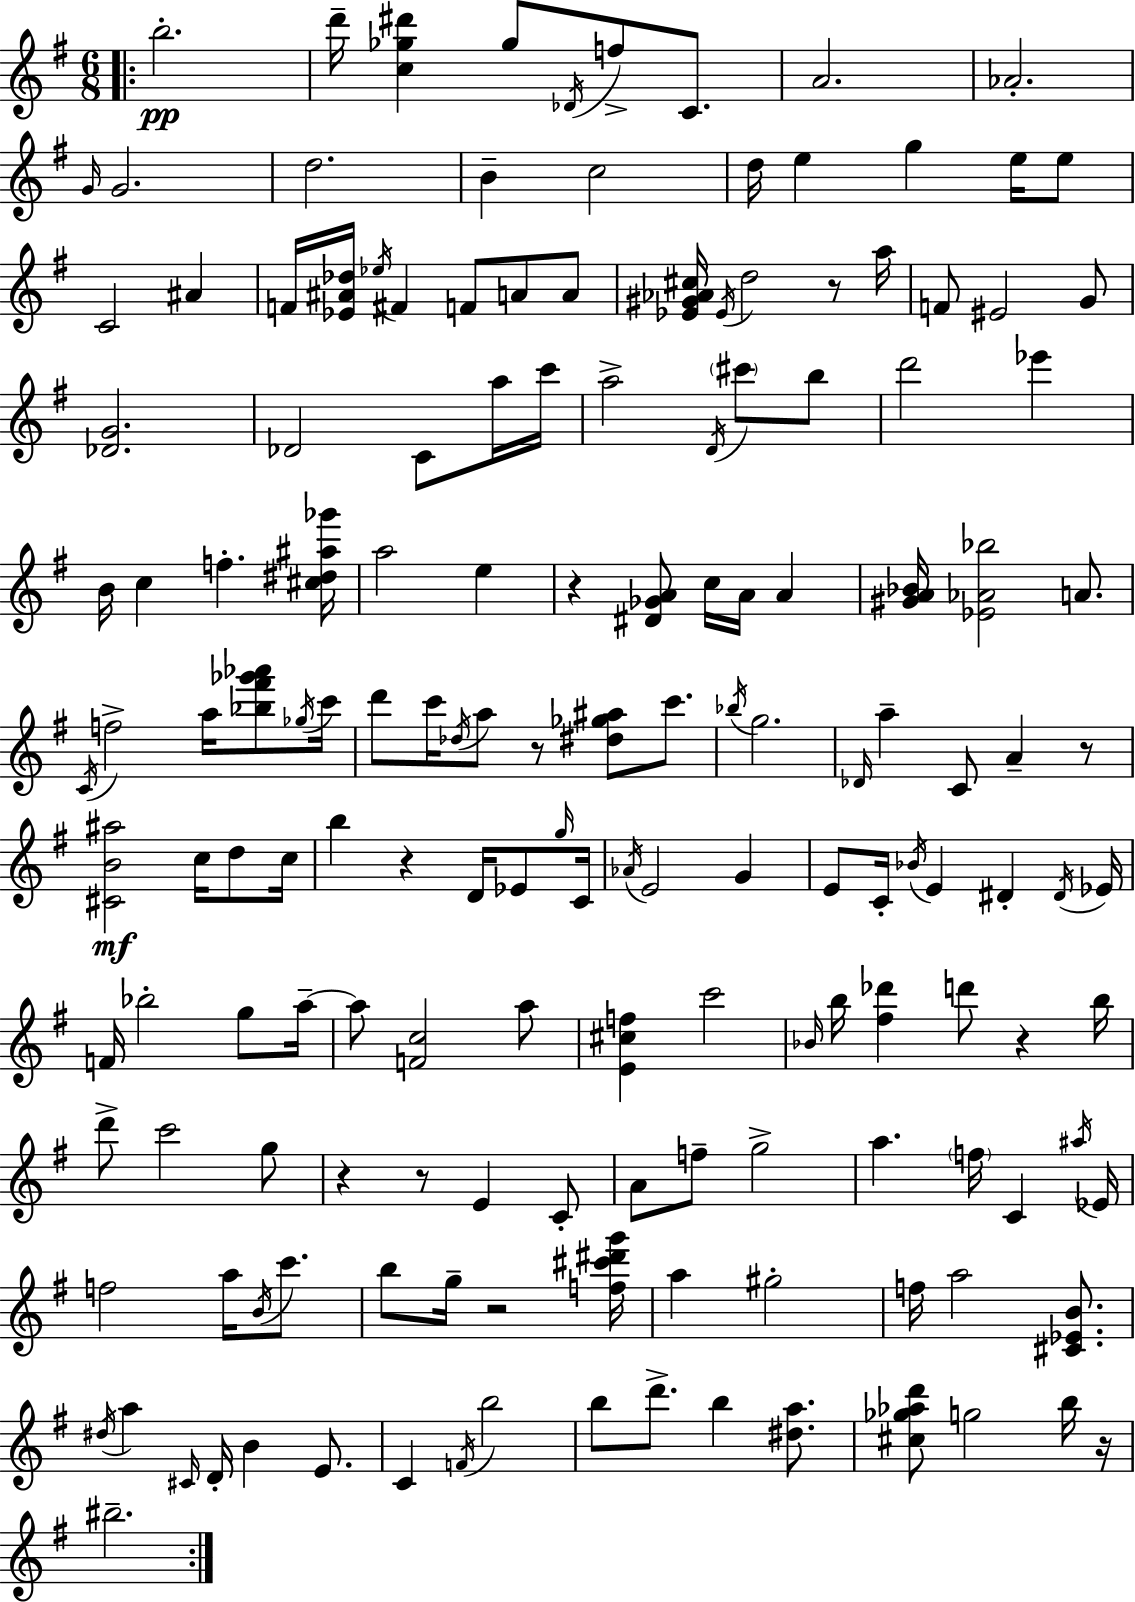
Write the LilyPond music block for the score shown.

{
  \clef treble
  \numericTimeSignature
  \time 6/8
  \key e \minor
  \repeat volta 2 { \bar ".|:" b''2.-.\pp | d'''16-- <c'' ges'' dis'''>4 ges''8 \acciaccatura { des'16 } f''8-> c'8. | a'2. | aes'2.-. | \break \grace { g'16 } g'2. | d''2. | b'4-- c''2 | d''16 e''4 g''4 e''16 e''8 | \break c'2 ais'4 | f'16 <ees' ais' des''>16 \acciaccatura { ees''16 } fis'4 f'8 a'8 a'8 | <ees' gis' aes' cis''>16 \acciaccatura { ees'16 } d''2 r8 a''16 | f'8 eis'2 g'8 | \break <des' g'>2. | des'2 c'8 a''16 c'''16 | a''2-> \acciaccatura { d'16 } \parenthesize cis'''8 b''8 | d'''2 ees'''4 | \break b'16 c''4 f''4.-. <cis'' dis'' ais'' ges'''>16 | a''2 e''4 | r4 <dis' ges' a'>8 c''16 a'16 a'4 | <gis' a' bes'>16 <ees' aes' bes''>2 a'8. | \break \acciaccatura { c'16 } f''2-> a''16 <bes'' fis''' ges''' aes'''>8 \acciaccatura { ges''16 } c'''16 | d'''8 c'''16 \acciaccatura { des''16 } a''8 r8 <dis'' ges'' ais''>8 c'''8. | \acciaccatura { bes''16 } g''2. | \grace { des'16 } a''4-- c'8 a'4-- r8 | \break <cis' b' ais''>2\mf c''16 d''8 c''16 | b''4 r4 d'16 ees'8 \grace { g''16 } c'16 | \acciaccatura { aes'16 } e'2 g'4 | e'8 c'16-. \acciaccatura { bes'16 } e'4 dis'4-. \acciaccatura { dis'16 } ees'16 | \break f'16 bes''2-. g''8 a''16--~ | a''8 <f' c''>2 a''8 | <e' cis'' f''>4 c'''2 | \grace { bes'16 } b''16 <fis'' des'''>4 d'''8 r4 b''16 | \break d'''8-> c'''2 g''8 | r4 r8 e'4 c'8-. | a'8 f''8-- g''2-> | a''4. \parenthesize f''16 c'4 \acciaccatura { ais''16 } ees'16 | \break f''2 a''16 \acciaccatura { b'16 } c'''8. | b''8 g''16-- r2 <f'' cis''' dis''' g'''>16 | a''4 gis''2-. | f''16 a''2 <cis' ees' b'>8. | \break \acciaccatura { dis''16 } a''4 \grace { cis'16 } d'16-. b'4 e'8. | c'4 \acciaccatura { f'16 } b''2 | b''8 d'''8.-> b''4 <dis'' a''>8. | <cis'' ges'' aes'' d'''>8 g''2 b''16 r16 | \break bis''2.-- | }
}